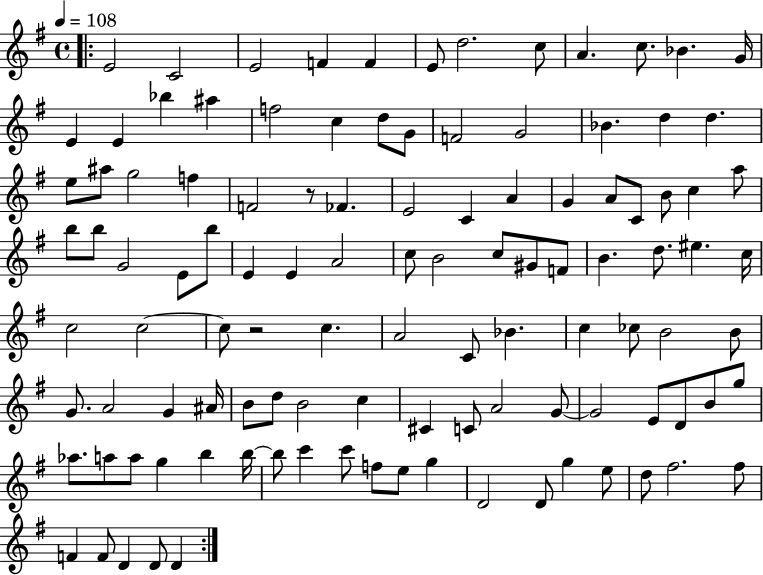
E4/h C4/h E4/h F4/q F4/q E4/e D5/h. C5/e A4/q. C5/e. Bb4/q. G4/s E4/q E4/q Bb5/q A#5/q F5/h C5/q D5/e G4/e F4/h G4/h Bb4/q. D5/q D5/q. E5/e A#5/e G5/h F5/q F4/h R/e Fb4/q. E4/h C4/q A4/q G4/q A4/e C4/e B4/e C5/q A5/e B5/e B5/e G4/h E4/e B5/e E4/q E4/q A4/h C5/e B4/h C5/e G#4/e F4/e B4/q. D5/e. E#5/q. C5/s C5/h C5/h C5/e R/h C5/q. A4/h C4/e Bb4/q. C5/q Cb5/e B4/h B4/e G4/e. A4/h G4/q A#4/s B4/e D5/e B4/h C5/q C#4/q C4/e A4/h G4/e G4/h E4/e D4/e B4/e G5/e Ab5/e. A5/e A5/e G5/q B5/q B5/s B5/e C6/q C6/e F5/e E5/e G5/q D4/h D4/e G5/q E5/e D5/e F#5/h. F#5/e F4/q F4/e D4/q D4/e D4/q